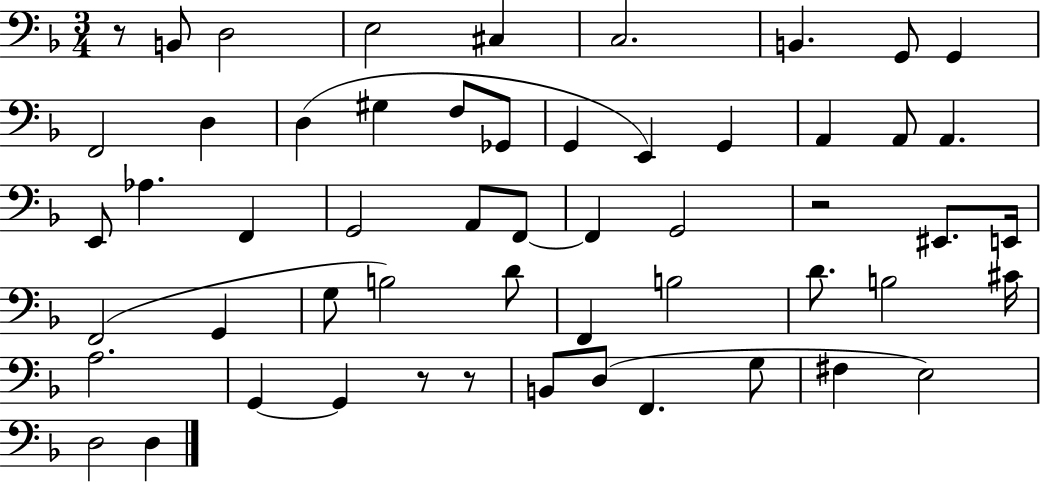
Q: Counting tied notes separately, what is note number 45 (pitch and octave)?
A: D3